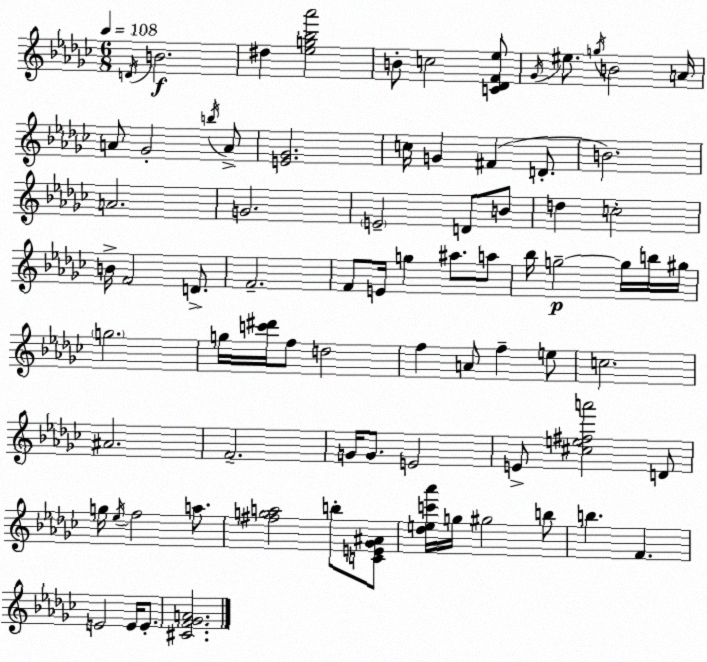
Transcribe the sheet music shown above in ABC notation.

X:1
T:
M:6/8
L:1/8
Q:1/4=108
K:Ebm
{/=D/2} !f!=B6 | ^d2 [e=gba']4 | .=B =c4 [=CDFe] | {/G/2} ^e3/2 {/=g/2} =B4 =A/2 |
=A .G4 {/=b/2} !accent!=A | [=EG]6 | =c/2 =G2 (^F2 .=D3/2 | =B6) |
=A6 | =G6 | !tenuto!=E4 =D =B | =d2 .=c4 |
!accent!=B/2 F4 !accent!=D3/2 | !tenuto!F6 | F =E/2 =g2 ^a3/2 =a | b/2 !p!!tenuto!=g4- =g/2 =b/2 ^g/2 |
=g6 | =g/2 [=c'^d']/2 f =d4 | f2 =A !tenuto!f2 =e | =c6 |
^A6 | !tenuto!F6 | =G/2 =G3/2 =E4 | !accent!=E [^c=e^f=a']4 =D |
=g/2 {/e/2} f4 =a3/2 | [^f=g=a]4 .=b [=C=E_G^A] | [d=e=c'a']/2 =g/2 ^g4 =b | =b3 F3 |
=E4 =E/2 .=E3/2 | [^CFG=A]6 |]